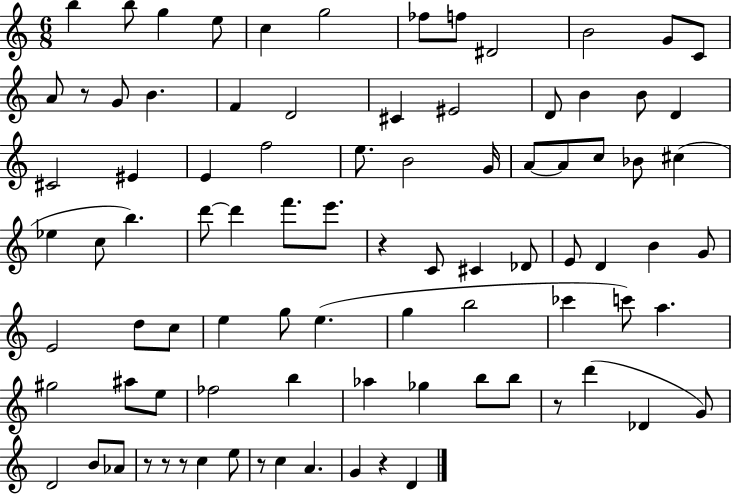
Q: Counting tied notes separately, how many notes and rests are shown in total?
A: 89